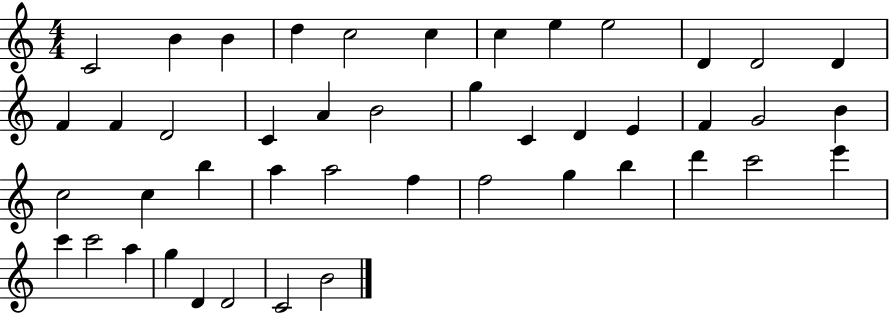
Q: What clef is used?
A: treble